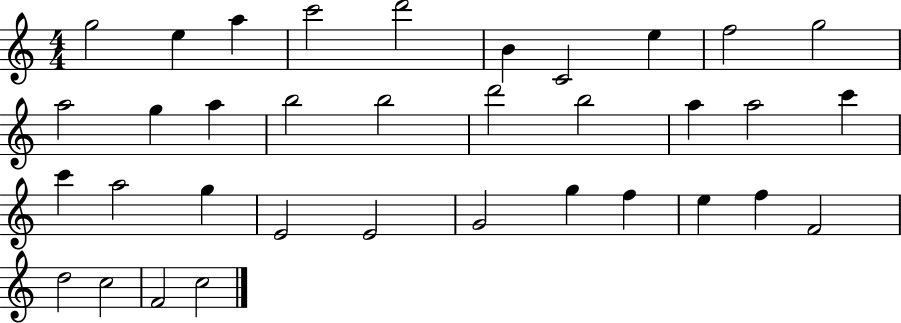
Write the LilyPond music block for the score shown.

{
  \clef treble
  \numericTimeSignature
  \time 4/4
  \key c \major
  g''2 e''4 a''4 | c'''2 d'''2 | b'4 c'2 e''4 | f''2 g''2 | \break a''2 g''4 a''4 | b''2 b''2 | d'''2 b''2 | a''4 a''2 c'''4 | \break c'''4 a''2 g''4 | e'2 e'2 | g'2 g''4 f''4 | e''4 f''4 f'2 | \break d''2 c''2 | f'2 c''2 | \bar "|."
}